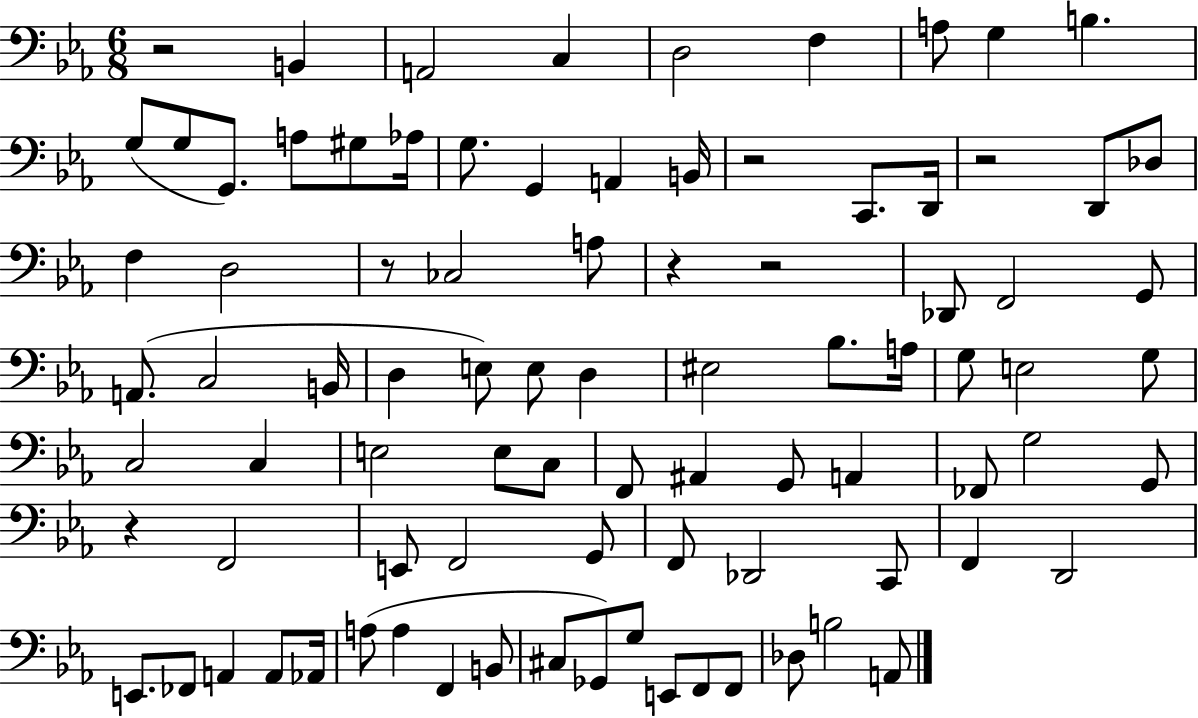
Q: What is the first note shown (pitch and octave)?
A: B2